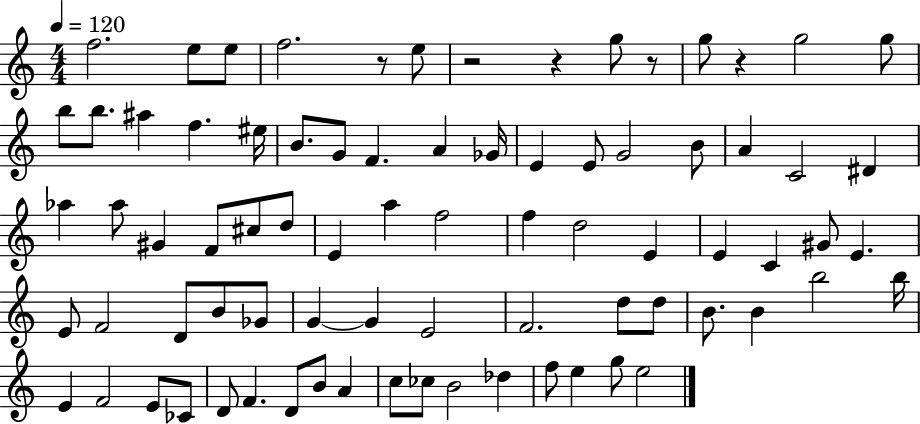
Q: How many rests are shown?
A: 5